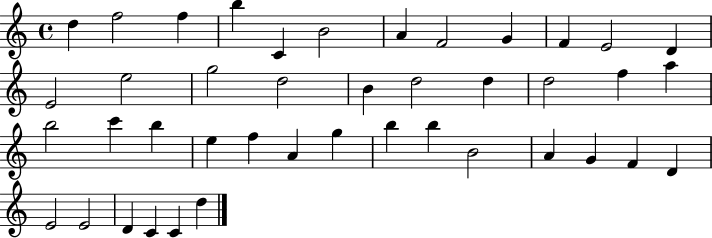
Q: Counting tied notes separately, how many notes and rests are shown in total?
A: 42